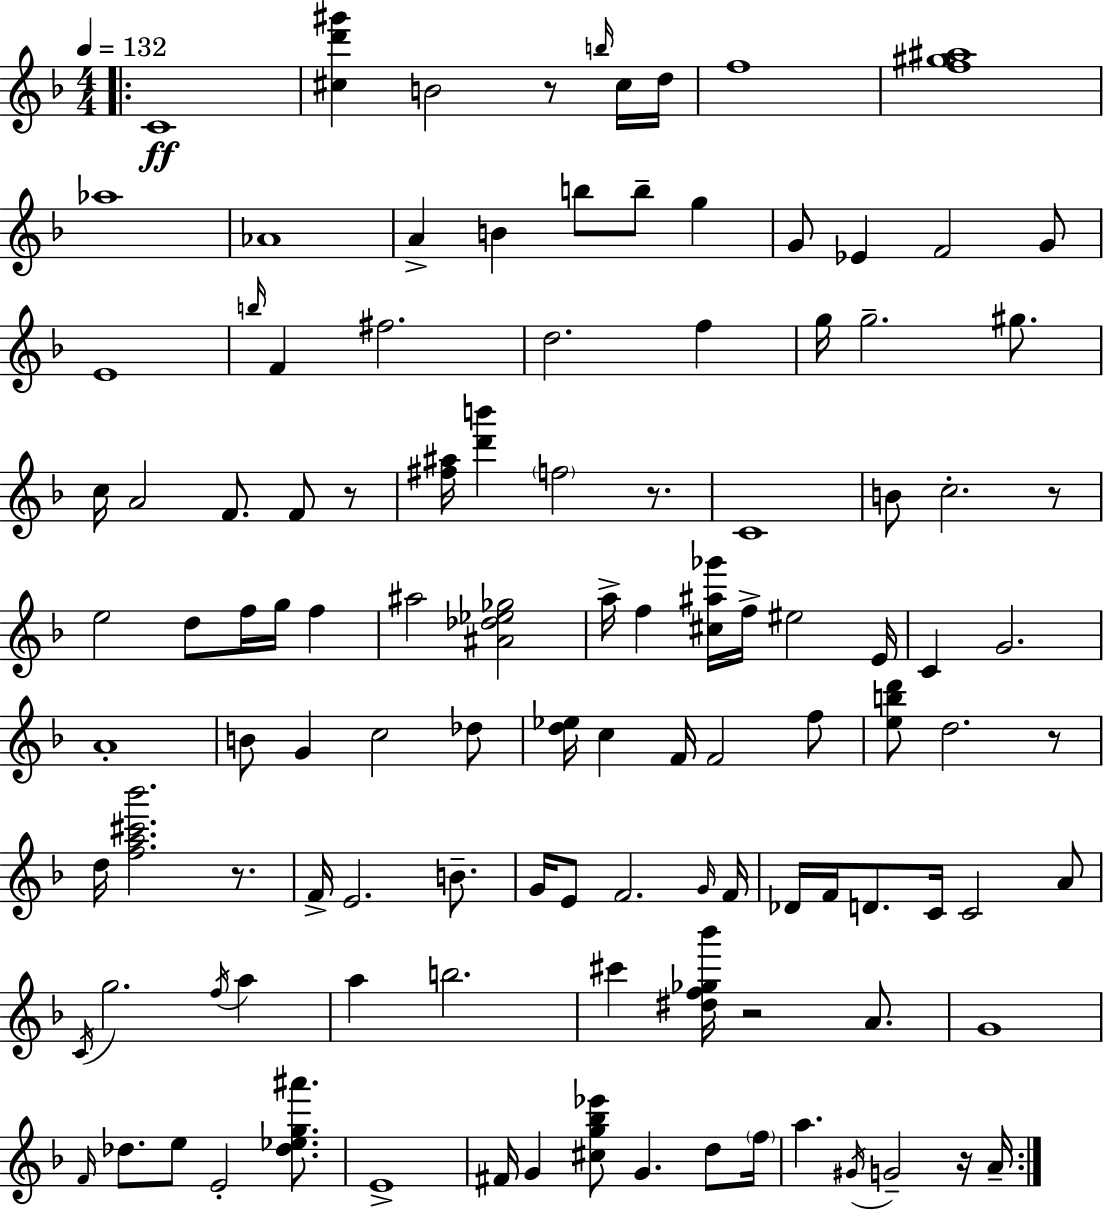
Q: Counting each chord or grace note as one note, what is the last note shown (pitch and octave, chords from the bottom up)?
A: A4